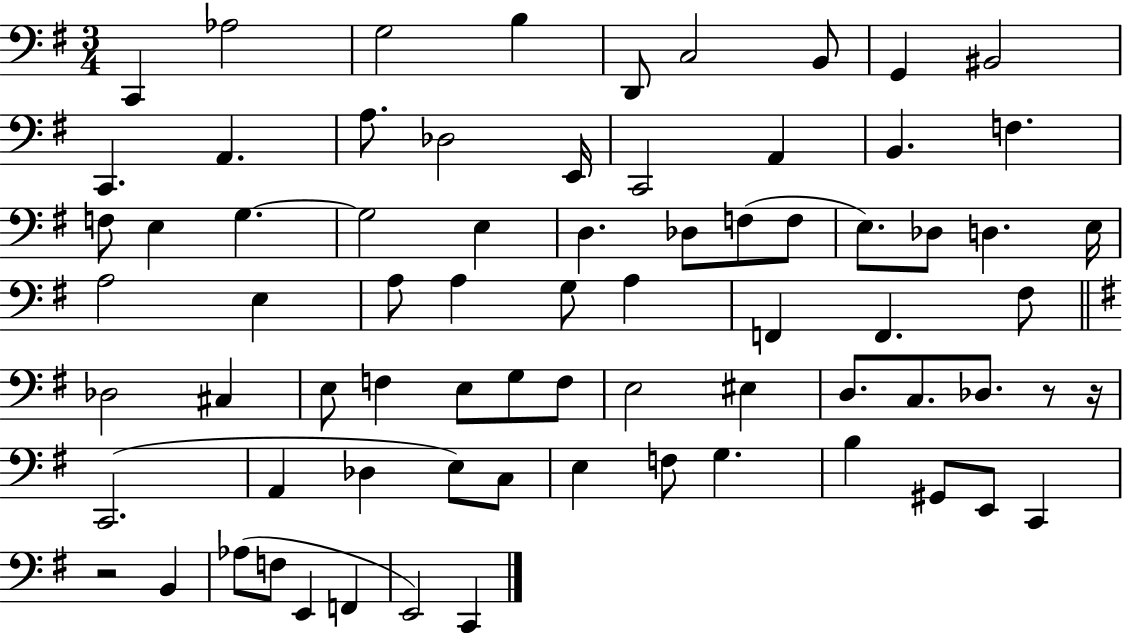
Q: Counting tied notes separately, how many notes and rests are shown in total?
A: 74